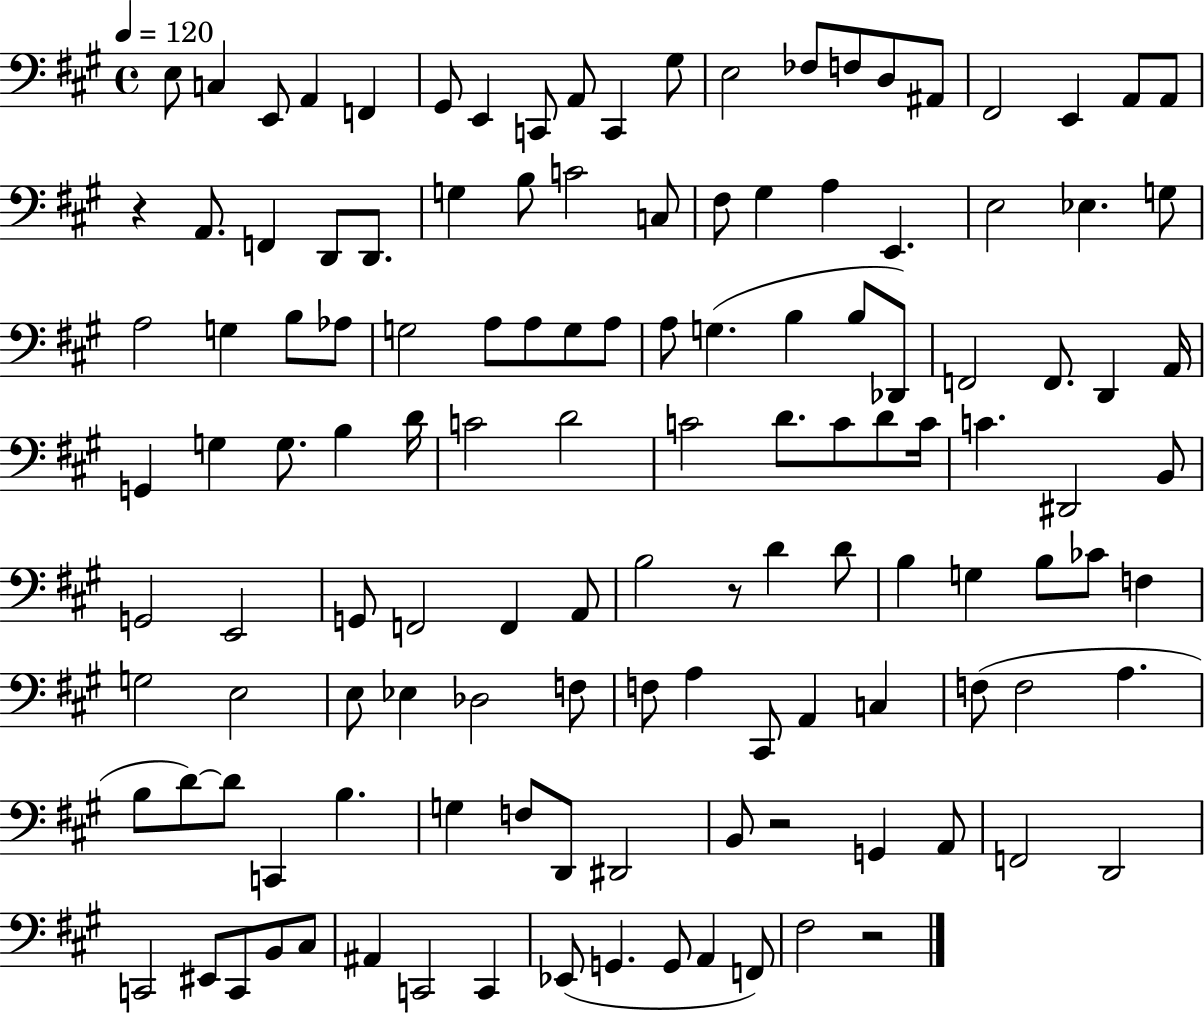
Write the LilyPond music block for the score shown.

{
  \clef bass
  \time 4/4
  \defaultTimeSignature
  \key a \major
  \tempo 4 = 120
  e8 c4 e,8 a,4 f,4 | gis,8 e,4 c,8 a,8 c,4 gis8 | e2 fes8 f8 d8 ais,8 | fis,2 e,4 a,8 a,8 | \break r4 a,8. f,4 d,8 d,8. | g4 b8 c'2 c8 | fis8 gis4 a4 e,4. | e2 ees4. g8 | \break a2 g4 b8 aes8 | g2 a8 a8 g8 a8 | a8 g4.( b4 b8 des,8) | f,2 f,8. d,4 a,16 | \break g,4 g4 g8. b4 d'16 | c'2 d'2 | c'2 d'8. c'8 d'8 c'16 | c'4. dis,2 b,8 | \break g,2 e,2 | g,8 f,2 f,4 a,8 | b2 r8 d'4 d'8 | b4 g4 b8 ces'8 f4 | \break g2 e2 | e8 ees4 des2 f8 | f8 a4 cis,8 a,4 c4 | f8( f2 a4. | \break b8 d'8~) d'8 c,4 b4. | g4 f8 d,8 dis,2 | b,8 r2 g,4 a,8 | f,2 d,2 | \break c,2 eis,8 c,8 b,8 cis8 | ais,4 c,2 c,4 | ees,8( g,4. g,8 a,4 f,8) | fis2 r2 | \break \bar "|."
}